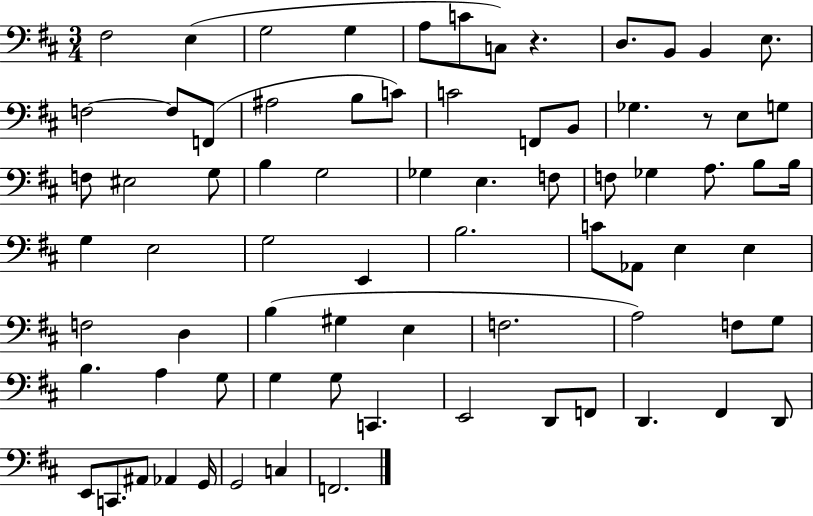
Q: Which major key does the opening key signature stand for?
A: D major